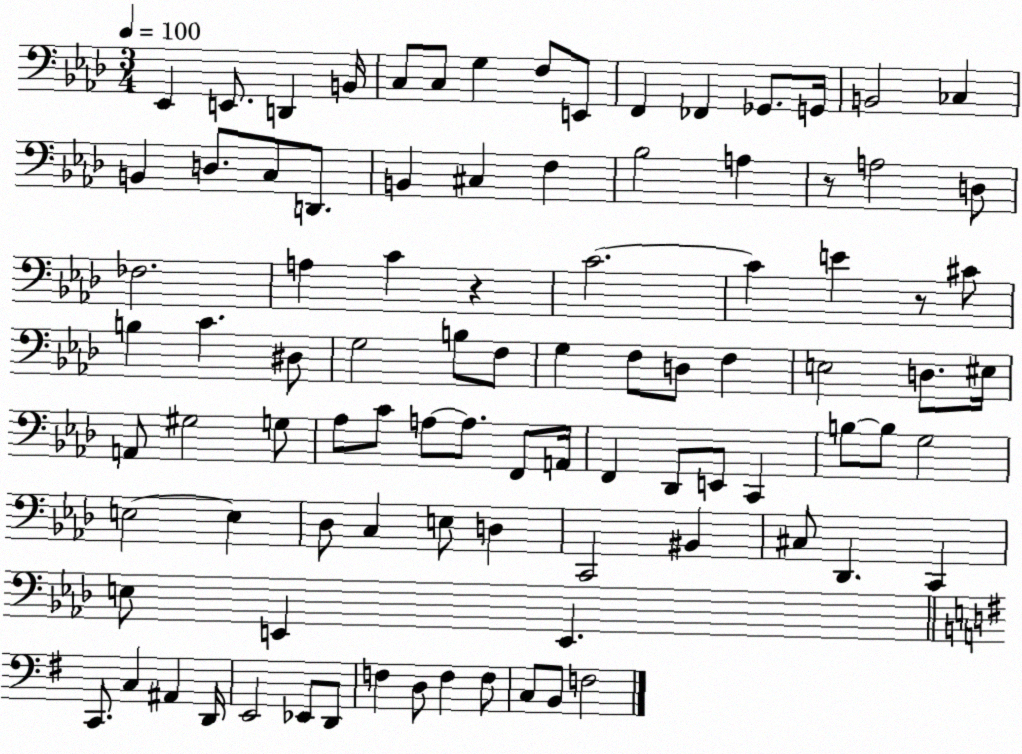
X:1
T:
M:3/4
L:1/8
Q:1/4=100
K:Ab clef=bass
E,,2 =E,,3/2 =D,,2 =B,,/2 | C, C, G,2 F, =E,, | F,,2 _F,,2 _G,,3/2 =G,,/2 | =B,,4 _C,2 |
=B,,2 =D,3/2 C, =D,,3/2 | =B,,2 ^C,2 F,2 | B,4 =A,2 | z =A,4 =D, |
_F,6 | =A,2 C2 z2 | C6- | C2 =E2 z ^C |
=B,2 C3 ^D, | G,4 =B, F, | G,2 F, =D, F,2 | =E,4 =D,3/2 ^E,/2 |
=A,, ^G,4 =G, | A, C =A,- =A,3/2 F,, =A,,/2 | F,,2 D,, =E,, C,,2 | =B,- =B, G,4 |
=E,4- =E,2 | D, C,2 =E, =D,2 | C,,4 ^B,,2 | ^C, D,,3 =C,,2 |
=E, =E,,2 =E,,3 ||
K:G clef=bass
C,,3/2 C,2 ^A,,2 D,,/2 | E,,4 _E,, D,, | =F,2 D, =F,2 =F, | C, B,, =F,4 |]